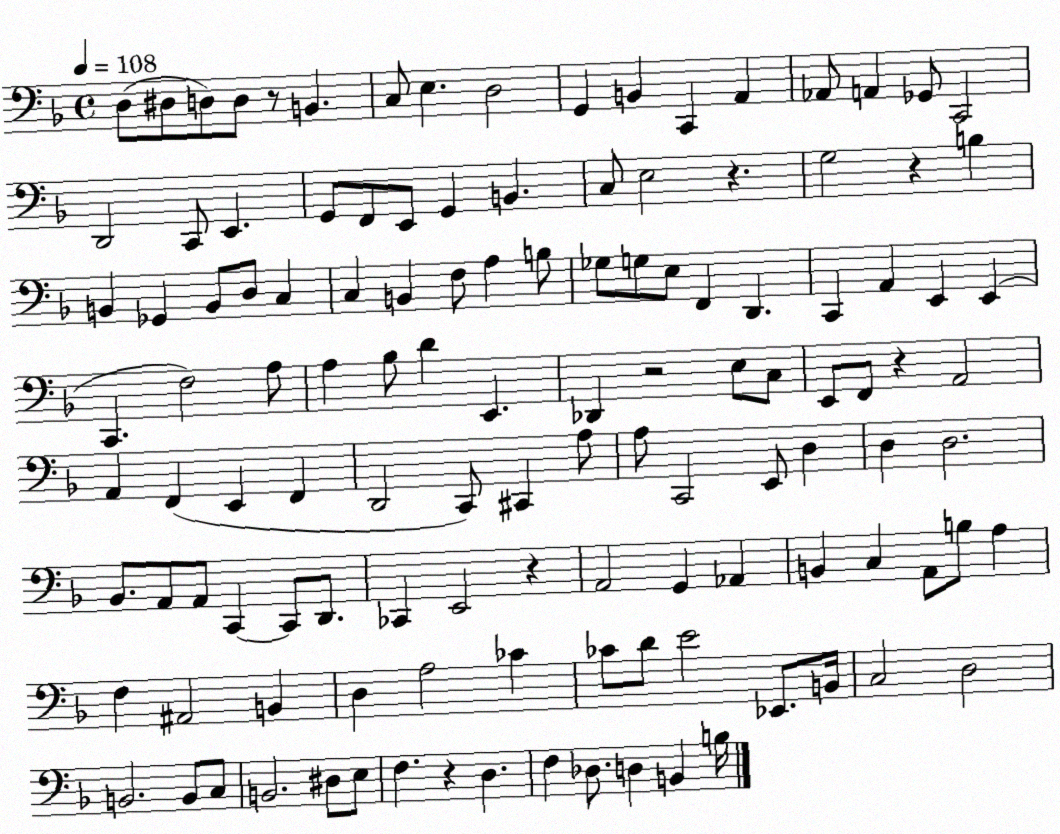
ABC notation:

X:1
T:
M:C
L:1/8
Q:1/4=108
K:F clef=bass
(D, ^D, =D,) =D, z =B,,3 | C, E,3 D,4 | G,,2 =B,,2 C,,2 A,,2 | _A,, =A,,2 _G,, C,,4 |
D,,4 C,, E,,3 | G,, F,, E,, G,,2 =B,,3 | C, E,4 z3 | G,4 z2 =B,2 |
=B,,2 _G,,2 =B,, D, C,2 | C,2 =B,,2 F, A,2 =B, | _G, =G, E, F,,2 D,,3 | C,,2 A,,2 E,,2 (E,,2 |
C,,3 F,4) A, | A,2 B, D2 E,,3 | _D,,2 z4 E, C, | E,, F,, z2 A,,4 |
A,,2 (F,,2 E,,2 F,,2 | D,,4 C,,) ^C,,2 A, | A, C,,4 E,, D,2 | D,2 D,6 |
B,,3/2 A,, A,, C,,2- C,, D,,3/2 | _C,,2 E,,4 z2 | A,,4 G,,2 _A,,2 | =B,,2 C,2 A,, =B, A,2 |
F,2 ^A,,4 =B,,2 | D,2 A,4 _C2 | _C D E4 _E,,3/2 =B,,/2 | C,4 D,4 |
=B,,6 =B,, C, | =B,,6 ^D, E, | F,3 z2 D,3 | F,2 _D,3/2 =D,2 =B,,2 =B,/2 |]